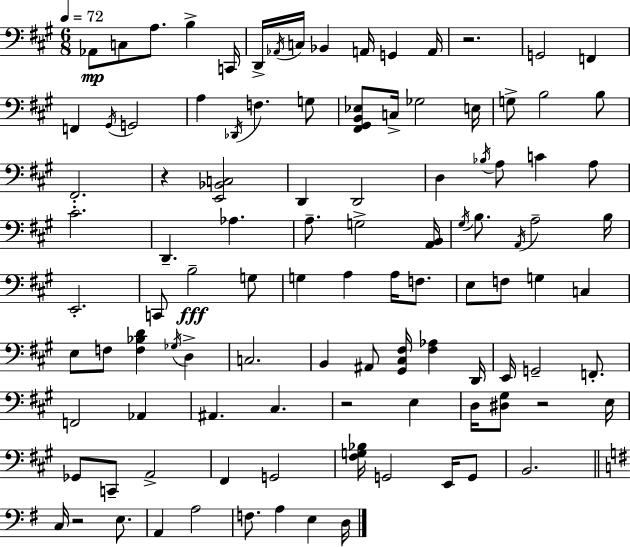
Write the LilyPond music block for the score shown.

{
  \clef bass
  \numericTimeSignature
  \time 6/8
  \key a \major
  \tempo 4 = 72
  aes,8\mp c8 a8. b4-> c,16 | d,16-> \acciaccatura { aes,16 } c16 bes,4 a,16 g,4 a,16 | r2. | g,2 f,4 | \break f,4 \acciaccatura { gis,16 } g,2 | a4 \acciaccatura { des,16 } f4. g8 | <fis, gis, b, ees>8 c16-> ges2 e16 | g8-> b2 b8 | \break fis,2.-. | r4 <e, bes, c>2 | d,4 d,2 | d4 \acciaccatura { bes16 } a8 c'4 a8 | \break cis'2.-. | d,4.-- aes4. | a8.-- g2-> <a, b,>16 | \acciaccatura { gis16 } b8. \acciaccatura { a,16 } a2-- b16 | \break e,2.-. | c,8 b2--\fff g8 | g4 a4 a16 f8. | e8 f8 g4 c4 | \break e8 f8 <f bes d'>4 \acciaccatura { ges16 } d4-> | c2. | b,4 ais,8 <gis, cis fis>16 <fis aes>4 d,16 | e,16 g,2-- f,8.-. | \break f,2 aes,4 | ais,4. cis4. | r2 e4 | d16 <dis gis>8 r2 e16 | \break ges,8 c,8-- a,2-> | fis,4 g,2 | <fis g bes>16 g,2 e,16 g,8 | b,2. | \break \bar "||" \break \key g \major c16 r2 e8. | a,4 a2 | f8. a4 e4 d16 | \bar "|."
}